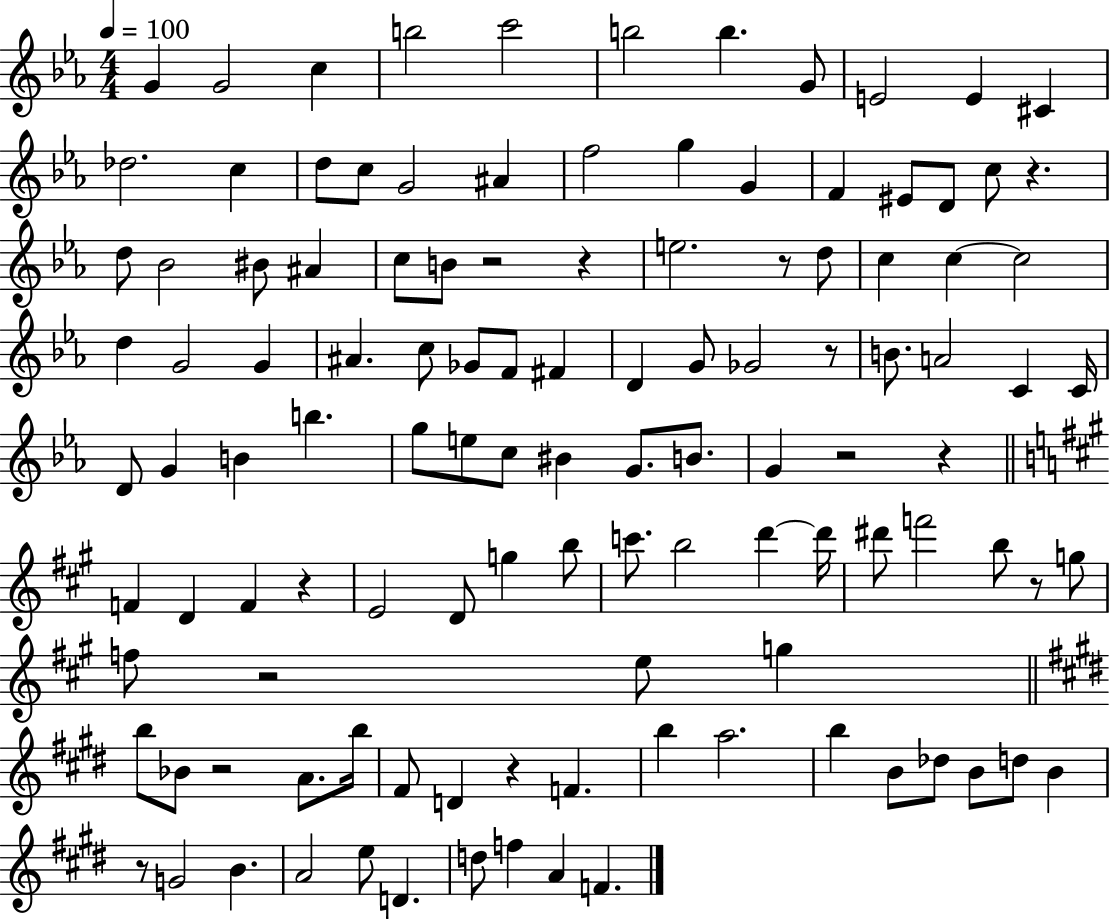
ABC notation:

X:1
T:
M:4/4
L:1/8
Q:1/4=100
K:Eb
G2 G4 c2 | =b4 c'4 | =b4 =b3 G | =E4 =E2 ^C2 |
_d6 c2 | d c G4 ^A2 | f4 g2 G2 | F2 ^E D c z3 |
d B4 ^B ^A2 | c =B z4 z2 | =e6 z d | c2 c2- c4 |
d2 G4 G2 | ^A3 c _G F ^F2 | D2 G _G4 z | =B3/2 =A4 C2 C/2 |
D G2 =B2 =b3 | g =e c ^B2 G3/2 =B3/2 | G2 z4 z2 ||
K:A
=F2 D2 =F2 z2 | E4 D =g2 b | =c'3/2 b4 d'2- d'/2 | ^d' =f'4 b z =g |
=f z4 e =g2 ||
K:E
b _B z4 A3/2 =b/2 | F =D2 z2 =F3 | b2 a6 | b2 B _d B =d B2 |
z =G4 B3 | A4 e =D3 | =d =f2 A2 =F3 |]